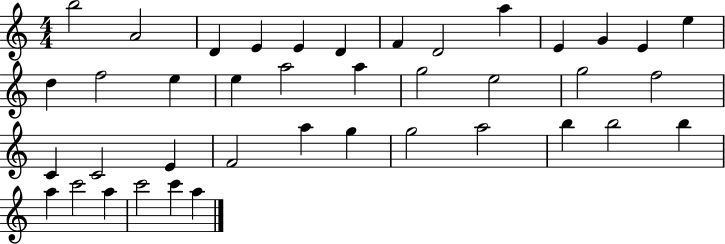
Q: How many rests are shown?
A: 0